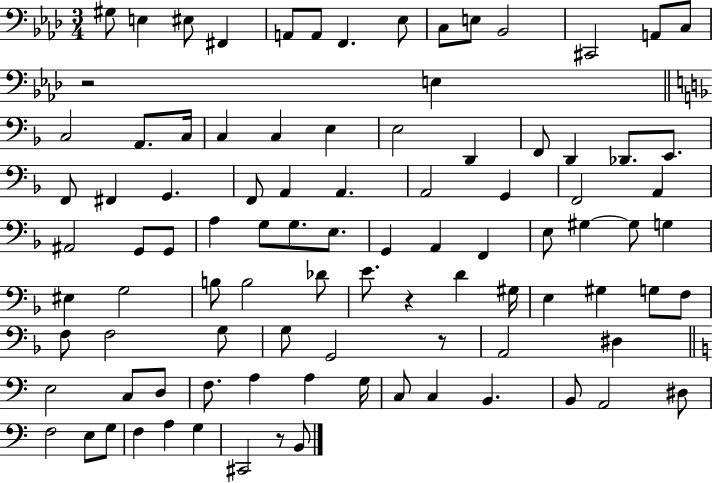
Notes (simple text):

G#3/e E3/q E#3/e F#2/q A2/e A2/e F2/q. Eb3/e C3/e E3/e Bb2/h C#2/h A2/e C3/e R/h E3/q C3/h A2/e. C3/s C3/q C3/q E3/q E3/h D2/q F2/e D2/q Db2/e. E2/e. F2/e F#2/q G2/q. F2/e A2/q A2/q. A2/h G2/q F2/h A2/q A#2/h G2/e G2/e A3/q G3/e G3/e. E3/e. G2/q A2/q F2/q E3/e G#3/q G#3/e G3/q E#3/q G3/h B3/e B3/h Db4/e E4/e. R/q D4/q G#3/s E3/q G#3/q G3/e F3/e F3/e F3/h G3/e G3/e G2/h R/e A2/h D#3/q E3/h C3/e D3/e F3/e. A3/q A3/q G3/s C3/e C3/q B2/q. B2/e A2/h D#3/e F3/h E3/e G3/e F3/q A3/q G3/q C#2/h R/e B2/e